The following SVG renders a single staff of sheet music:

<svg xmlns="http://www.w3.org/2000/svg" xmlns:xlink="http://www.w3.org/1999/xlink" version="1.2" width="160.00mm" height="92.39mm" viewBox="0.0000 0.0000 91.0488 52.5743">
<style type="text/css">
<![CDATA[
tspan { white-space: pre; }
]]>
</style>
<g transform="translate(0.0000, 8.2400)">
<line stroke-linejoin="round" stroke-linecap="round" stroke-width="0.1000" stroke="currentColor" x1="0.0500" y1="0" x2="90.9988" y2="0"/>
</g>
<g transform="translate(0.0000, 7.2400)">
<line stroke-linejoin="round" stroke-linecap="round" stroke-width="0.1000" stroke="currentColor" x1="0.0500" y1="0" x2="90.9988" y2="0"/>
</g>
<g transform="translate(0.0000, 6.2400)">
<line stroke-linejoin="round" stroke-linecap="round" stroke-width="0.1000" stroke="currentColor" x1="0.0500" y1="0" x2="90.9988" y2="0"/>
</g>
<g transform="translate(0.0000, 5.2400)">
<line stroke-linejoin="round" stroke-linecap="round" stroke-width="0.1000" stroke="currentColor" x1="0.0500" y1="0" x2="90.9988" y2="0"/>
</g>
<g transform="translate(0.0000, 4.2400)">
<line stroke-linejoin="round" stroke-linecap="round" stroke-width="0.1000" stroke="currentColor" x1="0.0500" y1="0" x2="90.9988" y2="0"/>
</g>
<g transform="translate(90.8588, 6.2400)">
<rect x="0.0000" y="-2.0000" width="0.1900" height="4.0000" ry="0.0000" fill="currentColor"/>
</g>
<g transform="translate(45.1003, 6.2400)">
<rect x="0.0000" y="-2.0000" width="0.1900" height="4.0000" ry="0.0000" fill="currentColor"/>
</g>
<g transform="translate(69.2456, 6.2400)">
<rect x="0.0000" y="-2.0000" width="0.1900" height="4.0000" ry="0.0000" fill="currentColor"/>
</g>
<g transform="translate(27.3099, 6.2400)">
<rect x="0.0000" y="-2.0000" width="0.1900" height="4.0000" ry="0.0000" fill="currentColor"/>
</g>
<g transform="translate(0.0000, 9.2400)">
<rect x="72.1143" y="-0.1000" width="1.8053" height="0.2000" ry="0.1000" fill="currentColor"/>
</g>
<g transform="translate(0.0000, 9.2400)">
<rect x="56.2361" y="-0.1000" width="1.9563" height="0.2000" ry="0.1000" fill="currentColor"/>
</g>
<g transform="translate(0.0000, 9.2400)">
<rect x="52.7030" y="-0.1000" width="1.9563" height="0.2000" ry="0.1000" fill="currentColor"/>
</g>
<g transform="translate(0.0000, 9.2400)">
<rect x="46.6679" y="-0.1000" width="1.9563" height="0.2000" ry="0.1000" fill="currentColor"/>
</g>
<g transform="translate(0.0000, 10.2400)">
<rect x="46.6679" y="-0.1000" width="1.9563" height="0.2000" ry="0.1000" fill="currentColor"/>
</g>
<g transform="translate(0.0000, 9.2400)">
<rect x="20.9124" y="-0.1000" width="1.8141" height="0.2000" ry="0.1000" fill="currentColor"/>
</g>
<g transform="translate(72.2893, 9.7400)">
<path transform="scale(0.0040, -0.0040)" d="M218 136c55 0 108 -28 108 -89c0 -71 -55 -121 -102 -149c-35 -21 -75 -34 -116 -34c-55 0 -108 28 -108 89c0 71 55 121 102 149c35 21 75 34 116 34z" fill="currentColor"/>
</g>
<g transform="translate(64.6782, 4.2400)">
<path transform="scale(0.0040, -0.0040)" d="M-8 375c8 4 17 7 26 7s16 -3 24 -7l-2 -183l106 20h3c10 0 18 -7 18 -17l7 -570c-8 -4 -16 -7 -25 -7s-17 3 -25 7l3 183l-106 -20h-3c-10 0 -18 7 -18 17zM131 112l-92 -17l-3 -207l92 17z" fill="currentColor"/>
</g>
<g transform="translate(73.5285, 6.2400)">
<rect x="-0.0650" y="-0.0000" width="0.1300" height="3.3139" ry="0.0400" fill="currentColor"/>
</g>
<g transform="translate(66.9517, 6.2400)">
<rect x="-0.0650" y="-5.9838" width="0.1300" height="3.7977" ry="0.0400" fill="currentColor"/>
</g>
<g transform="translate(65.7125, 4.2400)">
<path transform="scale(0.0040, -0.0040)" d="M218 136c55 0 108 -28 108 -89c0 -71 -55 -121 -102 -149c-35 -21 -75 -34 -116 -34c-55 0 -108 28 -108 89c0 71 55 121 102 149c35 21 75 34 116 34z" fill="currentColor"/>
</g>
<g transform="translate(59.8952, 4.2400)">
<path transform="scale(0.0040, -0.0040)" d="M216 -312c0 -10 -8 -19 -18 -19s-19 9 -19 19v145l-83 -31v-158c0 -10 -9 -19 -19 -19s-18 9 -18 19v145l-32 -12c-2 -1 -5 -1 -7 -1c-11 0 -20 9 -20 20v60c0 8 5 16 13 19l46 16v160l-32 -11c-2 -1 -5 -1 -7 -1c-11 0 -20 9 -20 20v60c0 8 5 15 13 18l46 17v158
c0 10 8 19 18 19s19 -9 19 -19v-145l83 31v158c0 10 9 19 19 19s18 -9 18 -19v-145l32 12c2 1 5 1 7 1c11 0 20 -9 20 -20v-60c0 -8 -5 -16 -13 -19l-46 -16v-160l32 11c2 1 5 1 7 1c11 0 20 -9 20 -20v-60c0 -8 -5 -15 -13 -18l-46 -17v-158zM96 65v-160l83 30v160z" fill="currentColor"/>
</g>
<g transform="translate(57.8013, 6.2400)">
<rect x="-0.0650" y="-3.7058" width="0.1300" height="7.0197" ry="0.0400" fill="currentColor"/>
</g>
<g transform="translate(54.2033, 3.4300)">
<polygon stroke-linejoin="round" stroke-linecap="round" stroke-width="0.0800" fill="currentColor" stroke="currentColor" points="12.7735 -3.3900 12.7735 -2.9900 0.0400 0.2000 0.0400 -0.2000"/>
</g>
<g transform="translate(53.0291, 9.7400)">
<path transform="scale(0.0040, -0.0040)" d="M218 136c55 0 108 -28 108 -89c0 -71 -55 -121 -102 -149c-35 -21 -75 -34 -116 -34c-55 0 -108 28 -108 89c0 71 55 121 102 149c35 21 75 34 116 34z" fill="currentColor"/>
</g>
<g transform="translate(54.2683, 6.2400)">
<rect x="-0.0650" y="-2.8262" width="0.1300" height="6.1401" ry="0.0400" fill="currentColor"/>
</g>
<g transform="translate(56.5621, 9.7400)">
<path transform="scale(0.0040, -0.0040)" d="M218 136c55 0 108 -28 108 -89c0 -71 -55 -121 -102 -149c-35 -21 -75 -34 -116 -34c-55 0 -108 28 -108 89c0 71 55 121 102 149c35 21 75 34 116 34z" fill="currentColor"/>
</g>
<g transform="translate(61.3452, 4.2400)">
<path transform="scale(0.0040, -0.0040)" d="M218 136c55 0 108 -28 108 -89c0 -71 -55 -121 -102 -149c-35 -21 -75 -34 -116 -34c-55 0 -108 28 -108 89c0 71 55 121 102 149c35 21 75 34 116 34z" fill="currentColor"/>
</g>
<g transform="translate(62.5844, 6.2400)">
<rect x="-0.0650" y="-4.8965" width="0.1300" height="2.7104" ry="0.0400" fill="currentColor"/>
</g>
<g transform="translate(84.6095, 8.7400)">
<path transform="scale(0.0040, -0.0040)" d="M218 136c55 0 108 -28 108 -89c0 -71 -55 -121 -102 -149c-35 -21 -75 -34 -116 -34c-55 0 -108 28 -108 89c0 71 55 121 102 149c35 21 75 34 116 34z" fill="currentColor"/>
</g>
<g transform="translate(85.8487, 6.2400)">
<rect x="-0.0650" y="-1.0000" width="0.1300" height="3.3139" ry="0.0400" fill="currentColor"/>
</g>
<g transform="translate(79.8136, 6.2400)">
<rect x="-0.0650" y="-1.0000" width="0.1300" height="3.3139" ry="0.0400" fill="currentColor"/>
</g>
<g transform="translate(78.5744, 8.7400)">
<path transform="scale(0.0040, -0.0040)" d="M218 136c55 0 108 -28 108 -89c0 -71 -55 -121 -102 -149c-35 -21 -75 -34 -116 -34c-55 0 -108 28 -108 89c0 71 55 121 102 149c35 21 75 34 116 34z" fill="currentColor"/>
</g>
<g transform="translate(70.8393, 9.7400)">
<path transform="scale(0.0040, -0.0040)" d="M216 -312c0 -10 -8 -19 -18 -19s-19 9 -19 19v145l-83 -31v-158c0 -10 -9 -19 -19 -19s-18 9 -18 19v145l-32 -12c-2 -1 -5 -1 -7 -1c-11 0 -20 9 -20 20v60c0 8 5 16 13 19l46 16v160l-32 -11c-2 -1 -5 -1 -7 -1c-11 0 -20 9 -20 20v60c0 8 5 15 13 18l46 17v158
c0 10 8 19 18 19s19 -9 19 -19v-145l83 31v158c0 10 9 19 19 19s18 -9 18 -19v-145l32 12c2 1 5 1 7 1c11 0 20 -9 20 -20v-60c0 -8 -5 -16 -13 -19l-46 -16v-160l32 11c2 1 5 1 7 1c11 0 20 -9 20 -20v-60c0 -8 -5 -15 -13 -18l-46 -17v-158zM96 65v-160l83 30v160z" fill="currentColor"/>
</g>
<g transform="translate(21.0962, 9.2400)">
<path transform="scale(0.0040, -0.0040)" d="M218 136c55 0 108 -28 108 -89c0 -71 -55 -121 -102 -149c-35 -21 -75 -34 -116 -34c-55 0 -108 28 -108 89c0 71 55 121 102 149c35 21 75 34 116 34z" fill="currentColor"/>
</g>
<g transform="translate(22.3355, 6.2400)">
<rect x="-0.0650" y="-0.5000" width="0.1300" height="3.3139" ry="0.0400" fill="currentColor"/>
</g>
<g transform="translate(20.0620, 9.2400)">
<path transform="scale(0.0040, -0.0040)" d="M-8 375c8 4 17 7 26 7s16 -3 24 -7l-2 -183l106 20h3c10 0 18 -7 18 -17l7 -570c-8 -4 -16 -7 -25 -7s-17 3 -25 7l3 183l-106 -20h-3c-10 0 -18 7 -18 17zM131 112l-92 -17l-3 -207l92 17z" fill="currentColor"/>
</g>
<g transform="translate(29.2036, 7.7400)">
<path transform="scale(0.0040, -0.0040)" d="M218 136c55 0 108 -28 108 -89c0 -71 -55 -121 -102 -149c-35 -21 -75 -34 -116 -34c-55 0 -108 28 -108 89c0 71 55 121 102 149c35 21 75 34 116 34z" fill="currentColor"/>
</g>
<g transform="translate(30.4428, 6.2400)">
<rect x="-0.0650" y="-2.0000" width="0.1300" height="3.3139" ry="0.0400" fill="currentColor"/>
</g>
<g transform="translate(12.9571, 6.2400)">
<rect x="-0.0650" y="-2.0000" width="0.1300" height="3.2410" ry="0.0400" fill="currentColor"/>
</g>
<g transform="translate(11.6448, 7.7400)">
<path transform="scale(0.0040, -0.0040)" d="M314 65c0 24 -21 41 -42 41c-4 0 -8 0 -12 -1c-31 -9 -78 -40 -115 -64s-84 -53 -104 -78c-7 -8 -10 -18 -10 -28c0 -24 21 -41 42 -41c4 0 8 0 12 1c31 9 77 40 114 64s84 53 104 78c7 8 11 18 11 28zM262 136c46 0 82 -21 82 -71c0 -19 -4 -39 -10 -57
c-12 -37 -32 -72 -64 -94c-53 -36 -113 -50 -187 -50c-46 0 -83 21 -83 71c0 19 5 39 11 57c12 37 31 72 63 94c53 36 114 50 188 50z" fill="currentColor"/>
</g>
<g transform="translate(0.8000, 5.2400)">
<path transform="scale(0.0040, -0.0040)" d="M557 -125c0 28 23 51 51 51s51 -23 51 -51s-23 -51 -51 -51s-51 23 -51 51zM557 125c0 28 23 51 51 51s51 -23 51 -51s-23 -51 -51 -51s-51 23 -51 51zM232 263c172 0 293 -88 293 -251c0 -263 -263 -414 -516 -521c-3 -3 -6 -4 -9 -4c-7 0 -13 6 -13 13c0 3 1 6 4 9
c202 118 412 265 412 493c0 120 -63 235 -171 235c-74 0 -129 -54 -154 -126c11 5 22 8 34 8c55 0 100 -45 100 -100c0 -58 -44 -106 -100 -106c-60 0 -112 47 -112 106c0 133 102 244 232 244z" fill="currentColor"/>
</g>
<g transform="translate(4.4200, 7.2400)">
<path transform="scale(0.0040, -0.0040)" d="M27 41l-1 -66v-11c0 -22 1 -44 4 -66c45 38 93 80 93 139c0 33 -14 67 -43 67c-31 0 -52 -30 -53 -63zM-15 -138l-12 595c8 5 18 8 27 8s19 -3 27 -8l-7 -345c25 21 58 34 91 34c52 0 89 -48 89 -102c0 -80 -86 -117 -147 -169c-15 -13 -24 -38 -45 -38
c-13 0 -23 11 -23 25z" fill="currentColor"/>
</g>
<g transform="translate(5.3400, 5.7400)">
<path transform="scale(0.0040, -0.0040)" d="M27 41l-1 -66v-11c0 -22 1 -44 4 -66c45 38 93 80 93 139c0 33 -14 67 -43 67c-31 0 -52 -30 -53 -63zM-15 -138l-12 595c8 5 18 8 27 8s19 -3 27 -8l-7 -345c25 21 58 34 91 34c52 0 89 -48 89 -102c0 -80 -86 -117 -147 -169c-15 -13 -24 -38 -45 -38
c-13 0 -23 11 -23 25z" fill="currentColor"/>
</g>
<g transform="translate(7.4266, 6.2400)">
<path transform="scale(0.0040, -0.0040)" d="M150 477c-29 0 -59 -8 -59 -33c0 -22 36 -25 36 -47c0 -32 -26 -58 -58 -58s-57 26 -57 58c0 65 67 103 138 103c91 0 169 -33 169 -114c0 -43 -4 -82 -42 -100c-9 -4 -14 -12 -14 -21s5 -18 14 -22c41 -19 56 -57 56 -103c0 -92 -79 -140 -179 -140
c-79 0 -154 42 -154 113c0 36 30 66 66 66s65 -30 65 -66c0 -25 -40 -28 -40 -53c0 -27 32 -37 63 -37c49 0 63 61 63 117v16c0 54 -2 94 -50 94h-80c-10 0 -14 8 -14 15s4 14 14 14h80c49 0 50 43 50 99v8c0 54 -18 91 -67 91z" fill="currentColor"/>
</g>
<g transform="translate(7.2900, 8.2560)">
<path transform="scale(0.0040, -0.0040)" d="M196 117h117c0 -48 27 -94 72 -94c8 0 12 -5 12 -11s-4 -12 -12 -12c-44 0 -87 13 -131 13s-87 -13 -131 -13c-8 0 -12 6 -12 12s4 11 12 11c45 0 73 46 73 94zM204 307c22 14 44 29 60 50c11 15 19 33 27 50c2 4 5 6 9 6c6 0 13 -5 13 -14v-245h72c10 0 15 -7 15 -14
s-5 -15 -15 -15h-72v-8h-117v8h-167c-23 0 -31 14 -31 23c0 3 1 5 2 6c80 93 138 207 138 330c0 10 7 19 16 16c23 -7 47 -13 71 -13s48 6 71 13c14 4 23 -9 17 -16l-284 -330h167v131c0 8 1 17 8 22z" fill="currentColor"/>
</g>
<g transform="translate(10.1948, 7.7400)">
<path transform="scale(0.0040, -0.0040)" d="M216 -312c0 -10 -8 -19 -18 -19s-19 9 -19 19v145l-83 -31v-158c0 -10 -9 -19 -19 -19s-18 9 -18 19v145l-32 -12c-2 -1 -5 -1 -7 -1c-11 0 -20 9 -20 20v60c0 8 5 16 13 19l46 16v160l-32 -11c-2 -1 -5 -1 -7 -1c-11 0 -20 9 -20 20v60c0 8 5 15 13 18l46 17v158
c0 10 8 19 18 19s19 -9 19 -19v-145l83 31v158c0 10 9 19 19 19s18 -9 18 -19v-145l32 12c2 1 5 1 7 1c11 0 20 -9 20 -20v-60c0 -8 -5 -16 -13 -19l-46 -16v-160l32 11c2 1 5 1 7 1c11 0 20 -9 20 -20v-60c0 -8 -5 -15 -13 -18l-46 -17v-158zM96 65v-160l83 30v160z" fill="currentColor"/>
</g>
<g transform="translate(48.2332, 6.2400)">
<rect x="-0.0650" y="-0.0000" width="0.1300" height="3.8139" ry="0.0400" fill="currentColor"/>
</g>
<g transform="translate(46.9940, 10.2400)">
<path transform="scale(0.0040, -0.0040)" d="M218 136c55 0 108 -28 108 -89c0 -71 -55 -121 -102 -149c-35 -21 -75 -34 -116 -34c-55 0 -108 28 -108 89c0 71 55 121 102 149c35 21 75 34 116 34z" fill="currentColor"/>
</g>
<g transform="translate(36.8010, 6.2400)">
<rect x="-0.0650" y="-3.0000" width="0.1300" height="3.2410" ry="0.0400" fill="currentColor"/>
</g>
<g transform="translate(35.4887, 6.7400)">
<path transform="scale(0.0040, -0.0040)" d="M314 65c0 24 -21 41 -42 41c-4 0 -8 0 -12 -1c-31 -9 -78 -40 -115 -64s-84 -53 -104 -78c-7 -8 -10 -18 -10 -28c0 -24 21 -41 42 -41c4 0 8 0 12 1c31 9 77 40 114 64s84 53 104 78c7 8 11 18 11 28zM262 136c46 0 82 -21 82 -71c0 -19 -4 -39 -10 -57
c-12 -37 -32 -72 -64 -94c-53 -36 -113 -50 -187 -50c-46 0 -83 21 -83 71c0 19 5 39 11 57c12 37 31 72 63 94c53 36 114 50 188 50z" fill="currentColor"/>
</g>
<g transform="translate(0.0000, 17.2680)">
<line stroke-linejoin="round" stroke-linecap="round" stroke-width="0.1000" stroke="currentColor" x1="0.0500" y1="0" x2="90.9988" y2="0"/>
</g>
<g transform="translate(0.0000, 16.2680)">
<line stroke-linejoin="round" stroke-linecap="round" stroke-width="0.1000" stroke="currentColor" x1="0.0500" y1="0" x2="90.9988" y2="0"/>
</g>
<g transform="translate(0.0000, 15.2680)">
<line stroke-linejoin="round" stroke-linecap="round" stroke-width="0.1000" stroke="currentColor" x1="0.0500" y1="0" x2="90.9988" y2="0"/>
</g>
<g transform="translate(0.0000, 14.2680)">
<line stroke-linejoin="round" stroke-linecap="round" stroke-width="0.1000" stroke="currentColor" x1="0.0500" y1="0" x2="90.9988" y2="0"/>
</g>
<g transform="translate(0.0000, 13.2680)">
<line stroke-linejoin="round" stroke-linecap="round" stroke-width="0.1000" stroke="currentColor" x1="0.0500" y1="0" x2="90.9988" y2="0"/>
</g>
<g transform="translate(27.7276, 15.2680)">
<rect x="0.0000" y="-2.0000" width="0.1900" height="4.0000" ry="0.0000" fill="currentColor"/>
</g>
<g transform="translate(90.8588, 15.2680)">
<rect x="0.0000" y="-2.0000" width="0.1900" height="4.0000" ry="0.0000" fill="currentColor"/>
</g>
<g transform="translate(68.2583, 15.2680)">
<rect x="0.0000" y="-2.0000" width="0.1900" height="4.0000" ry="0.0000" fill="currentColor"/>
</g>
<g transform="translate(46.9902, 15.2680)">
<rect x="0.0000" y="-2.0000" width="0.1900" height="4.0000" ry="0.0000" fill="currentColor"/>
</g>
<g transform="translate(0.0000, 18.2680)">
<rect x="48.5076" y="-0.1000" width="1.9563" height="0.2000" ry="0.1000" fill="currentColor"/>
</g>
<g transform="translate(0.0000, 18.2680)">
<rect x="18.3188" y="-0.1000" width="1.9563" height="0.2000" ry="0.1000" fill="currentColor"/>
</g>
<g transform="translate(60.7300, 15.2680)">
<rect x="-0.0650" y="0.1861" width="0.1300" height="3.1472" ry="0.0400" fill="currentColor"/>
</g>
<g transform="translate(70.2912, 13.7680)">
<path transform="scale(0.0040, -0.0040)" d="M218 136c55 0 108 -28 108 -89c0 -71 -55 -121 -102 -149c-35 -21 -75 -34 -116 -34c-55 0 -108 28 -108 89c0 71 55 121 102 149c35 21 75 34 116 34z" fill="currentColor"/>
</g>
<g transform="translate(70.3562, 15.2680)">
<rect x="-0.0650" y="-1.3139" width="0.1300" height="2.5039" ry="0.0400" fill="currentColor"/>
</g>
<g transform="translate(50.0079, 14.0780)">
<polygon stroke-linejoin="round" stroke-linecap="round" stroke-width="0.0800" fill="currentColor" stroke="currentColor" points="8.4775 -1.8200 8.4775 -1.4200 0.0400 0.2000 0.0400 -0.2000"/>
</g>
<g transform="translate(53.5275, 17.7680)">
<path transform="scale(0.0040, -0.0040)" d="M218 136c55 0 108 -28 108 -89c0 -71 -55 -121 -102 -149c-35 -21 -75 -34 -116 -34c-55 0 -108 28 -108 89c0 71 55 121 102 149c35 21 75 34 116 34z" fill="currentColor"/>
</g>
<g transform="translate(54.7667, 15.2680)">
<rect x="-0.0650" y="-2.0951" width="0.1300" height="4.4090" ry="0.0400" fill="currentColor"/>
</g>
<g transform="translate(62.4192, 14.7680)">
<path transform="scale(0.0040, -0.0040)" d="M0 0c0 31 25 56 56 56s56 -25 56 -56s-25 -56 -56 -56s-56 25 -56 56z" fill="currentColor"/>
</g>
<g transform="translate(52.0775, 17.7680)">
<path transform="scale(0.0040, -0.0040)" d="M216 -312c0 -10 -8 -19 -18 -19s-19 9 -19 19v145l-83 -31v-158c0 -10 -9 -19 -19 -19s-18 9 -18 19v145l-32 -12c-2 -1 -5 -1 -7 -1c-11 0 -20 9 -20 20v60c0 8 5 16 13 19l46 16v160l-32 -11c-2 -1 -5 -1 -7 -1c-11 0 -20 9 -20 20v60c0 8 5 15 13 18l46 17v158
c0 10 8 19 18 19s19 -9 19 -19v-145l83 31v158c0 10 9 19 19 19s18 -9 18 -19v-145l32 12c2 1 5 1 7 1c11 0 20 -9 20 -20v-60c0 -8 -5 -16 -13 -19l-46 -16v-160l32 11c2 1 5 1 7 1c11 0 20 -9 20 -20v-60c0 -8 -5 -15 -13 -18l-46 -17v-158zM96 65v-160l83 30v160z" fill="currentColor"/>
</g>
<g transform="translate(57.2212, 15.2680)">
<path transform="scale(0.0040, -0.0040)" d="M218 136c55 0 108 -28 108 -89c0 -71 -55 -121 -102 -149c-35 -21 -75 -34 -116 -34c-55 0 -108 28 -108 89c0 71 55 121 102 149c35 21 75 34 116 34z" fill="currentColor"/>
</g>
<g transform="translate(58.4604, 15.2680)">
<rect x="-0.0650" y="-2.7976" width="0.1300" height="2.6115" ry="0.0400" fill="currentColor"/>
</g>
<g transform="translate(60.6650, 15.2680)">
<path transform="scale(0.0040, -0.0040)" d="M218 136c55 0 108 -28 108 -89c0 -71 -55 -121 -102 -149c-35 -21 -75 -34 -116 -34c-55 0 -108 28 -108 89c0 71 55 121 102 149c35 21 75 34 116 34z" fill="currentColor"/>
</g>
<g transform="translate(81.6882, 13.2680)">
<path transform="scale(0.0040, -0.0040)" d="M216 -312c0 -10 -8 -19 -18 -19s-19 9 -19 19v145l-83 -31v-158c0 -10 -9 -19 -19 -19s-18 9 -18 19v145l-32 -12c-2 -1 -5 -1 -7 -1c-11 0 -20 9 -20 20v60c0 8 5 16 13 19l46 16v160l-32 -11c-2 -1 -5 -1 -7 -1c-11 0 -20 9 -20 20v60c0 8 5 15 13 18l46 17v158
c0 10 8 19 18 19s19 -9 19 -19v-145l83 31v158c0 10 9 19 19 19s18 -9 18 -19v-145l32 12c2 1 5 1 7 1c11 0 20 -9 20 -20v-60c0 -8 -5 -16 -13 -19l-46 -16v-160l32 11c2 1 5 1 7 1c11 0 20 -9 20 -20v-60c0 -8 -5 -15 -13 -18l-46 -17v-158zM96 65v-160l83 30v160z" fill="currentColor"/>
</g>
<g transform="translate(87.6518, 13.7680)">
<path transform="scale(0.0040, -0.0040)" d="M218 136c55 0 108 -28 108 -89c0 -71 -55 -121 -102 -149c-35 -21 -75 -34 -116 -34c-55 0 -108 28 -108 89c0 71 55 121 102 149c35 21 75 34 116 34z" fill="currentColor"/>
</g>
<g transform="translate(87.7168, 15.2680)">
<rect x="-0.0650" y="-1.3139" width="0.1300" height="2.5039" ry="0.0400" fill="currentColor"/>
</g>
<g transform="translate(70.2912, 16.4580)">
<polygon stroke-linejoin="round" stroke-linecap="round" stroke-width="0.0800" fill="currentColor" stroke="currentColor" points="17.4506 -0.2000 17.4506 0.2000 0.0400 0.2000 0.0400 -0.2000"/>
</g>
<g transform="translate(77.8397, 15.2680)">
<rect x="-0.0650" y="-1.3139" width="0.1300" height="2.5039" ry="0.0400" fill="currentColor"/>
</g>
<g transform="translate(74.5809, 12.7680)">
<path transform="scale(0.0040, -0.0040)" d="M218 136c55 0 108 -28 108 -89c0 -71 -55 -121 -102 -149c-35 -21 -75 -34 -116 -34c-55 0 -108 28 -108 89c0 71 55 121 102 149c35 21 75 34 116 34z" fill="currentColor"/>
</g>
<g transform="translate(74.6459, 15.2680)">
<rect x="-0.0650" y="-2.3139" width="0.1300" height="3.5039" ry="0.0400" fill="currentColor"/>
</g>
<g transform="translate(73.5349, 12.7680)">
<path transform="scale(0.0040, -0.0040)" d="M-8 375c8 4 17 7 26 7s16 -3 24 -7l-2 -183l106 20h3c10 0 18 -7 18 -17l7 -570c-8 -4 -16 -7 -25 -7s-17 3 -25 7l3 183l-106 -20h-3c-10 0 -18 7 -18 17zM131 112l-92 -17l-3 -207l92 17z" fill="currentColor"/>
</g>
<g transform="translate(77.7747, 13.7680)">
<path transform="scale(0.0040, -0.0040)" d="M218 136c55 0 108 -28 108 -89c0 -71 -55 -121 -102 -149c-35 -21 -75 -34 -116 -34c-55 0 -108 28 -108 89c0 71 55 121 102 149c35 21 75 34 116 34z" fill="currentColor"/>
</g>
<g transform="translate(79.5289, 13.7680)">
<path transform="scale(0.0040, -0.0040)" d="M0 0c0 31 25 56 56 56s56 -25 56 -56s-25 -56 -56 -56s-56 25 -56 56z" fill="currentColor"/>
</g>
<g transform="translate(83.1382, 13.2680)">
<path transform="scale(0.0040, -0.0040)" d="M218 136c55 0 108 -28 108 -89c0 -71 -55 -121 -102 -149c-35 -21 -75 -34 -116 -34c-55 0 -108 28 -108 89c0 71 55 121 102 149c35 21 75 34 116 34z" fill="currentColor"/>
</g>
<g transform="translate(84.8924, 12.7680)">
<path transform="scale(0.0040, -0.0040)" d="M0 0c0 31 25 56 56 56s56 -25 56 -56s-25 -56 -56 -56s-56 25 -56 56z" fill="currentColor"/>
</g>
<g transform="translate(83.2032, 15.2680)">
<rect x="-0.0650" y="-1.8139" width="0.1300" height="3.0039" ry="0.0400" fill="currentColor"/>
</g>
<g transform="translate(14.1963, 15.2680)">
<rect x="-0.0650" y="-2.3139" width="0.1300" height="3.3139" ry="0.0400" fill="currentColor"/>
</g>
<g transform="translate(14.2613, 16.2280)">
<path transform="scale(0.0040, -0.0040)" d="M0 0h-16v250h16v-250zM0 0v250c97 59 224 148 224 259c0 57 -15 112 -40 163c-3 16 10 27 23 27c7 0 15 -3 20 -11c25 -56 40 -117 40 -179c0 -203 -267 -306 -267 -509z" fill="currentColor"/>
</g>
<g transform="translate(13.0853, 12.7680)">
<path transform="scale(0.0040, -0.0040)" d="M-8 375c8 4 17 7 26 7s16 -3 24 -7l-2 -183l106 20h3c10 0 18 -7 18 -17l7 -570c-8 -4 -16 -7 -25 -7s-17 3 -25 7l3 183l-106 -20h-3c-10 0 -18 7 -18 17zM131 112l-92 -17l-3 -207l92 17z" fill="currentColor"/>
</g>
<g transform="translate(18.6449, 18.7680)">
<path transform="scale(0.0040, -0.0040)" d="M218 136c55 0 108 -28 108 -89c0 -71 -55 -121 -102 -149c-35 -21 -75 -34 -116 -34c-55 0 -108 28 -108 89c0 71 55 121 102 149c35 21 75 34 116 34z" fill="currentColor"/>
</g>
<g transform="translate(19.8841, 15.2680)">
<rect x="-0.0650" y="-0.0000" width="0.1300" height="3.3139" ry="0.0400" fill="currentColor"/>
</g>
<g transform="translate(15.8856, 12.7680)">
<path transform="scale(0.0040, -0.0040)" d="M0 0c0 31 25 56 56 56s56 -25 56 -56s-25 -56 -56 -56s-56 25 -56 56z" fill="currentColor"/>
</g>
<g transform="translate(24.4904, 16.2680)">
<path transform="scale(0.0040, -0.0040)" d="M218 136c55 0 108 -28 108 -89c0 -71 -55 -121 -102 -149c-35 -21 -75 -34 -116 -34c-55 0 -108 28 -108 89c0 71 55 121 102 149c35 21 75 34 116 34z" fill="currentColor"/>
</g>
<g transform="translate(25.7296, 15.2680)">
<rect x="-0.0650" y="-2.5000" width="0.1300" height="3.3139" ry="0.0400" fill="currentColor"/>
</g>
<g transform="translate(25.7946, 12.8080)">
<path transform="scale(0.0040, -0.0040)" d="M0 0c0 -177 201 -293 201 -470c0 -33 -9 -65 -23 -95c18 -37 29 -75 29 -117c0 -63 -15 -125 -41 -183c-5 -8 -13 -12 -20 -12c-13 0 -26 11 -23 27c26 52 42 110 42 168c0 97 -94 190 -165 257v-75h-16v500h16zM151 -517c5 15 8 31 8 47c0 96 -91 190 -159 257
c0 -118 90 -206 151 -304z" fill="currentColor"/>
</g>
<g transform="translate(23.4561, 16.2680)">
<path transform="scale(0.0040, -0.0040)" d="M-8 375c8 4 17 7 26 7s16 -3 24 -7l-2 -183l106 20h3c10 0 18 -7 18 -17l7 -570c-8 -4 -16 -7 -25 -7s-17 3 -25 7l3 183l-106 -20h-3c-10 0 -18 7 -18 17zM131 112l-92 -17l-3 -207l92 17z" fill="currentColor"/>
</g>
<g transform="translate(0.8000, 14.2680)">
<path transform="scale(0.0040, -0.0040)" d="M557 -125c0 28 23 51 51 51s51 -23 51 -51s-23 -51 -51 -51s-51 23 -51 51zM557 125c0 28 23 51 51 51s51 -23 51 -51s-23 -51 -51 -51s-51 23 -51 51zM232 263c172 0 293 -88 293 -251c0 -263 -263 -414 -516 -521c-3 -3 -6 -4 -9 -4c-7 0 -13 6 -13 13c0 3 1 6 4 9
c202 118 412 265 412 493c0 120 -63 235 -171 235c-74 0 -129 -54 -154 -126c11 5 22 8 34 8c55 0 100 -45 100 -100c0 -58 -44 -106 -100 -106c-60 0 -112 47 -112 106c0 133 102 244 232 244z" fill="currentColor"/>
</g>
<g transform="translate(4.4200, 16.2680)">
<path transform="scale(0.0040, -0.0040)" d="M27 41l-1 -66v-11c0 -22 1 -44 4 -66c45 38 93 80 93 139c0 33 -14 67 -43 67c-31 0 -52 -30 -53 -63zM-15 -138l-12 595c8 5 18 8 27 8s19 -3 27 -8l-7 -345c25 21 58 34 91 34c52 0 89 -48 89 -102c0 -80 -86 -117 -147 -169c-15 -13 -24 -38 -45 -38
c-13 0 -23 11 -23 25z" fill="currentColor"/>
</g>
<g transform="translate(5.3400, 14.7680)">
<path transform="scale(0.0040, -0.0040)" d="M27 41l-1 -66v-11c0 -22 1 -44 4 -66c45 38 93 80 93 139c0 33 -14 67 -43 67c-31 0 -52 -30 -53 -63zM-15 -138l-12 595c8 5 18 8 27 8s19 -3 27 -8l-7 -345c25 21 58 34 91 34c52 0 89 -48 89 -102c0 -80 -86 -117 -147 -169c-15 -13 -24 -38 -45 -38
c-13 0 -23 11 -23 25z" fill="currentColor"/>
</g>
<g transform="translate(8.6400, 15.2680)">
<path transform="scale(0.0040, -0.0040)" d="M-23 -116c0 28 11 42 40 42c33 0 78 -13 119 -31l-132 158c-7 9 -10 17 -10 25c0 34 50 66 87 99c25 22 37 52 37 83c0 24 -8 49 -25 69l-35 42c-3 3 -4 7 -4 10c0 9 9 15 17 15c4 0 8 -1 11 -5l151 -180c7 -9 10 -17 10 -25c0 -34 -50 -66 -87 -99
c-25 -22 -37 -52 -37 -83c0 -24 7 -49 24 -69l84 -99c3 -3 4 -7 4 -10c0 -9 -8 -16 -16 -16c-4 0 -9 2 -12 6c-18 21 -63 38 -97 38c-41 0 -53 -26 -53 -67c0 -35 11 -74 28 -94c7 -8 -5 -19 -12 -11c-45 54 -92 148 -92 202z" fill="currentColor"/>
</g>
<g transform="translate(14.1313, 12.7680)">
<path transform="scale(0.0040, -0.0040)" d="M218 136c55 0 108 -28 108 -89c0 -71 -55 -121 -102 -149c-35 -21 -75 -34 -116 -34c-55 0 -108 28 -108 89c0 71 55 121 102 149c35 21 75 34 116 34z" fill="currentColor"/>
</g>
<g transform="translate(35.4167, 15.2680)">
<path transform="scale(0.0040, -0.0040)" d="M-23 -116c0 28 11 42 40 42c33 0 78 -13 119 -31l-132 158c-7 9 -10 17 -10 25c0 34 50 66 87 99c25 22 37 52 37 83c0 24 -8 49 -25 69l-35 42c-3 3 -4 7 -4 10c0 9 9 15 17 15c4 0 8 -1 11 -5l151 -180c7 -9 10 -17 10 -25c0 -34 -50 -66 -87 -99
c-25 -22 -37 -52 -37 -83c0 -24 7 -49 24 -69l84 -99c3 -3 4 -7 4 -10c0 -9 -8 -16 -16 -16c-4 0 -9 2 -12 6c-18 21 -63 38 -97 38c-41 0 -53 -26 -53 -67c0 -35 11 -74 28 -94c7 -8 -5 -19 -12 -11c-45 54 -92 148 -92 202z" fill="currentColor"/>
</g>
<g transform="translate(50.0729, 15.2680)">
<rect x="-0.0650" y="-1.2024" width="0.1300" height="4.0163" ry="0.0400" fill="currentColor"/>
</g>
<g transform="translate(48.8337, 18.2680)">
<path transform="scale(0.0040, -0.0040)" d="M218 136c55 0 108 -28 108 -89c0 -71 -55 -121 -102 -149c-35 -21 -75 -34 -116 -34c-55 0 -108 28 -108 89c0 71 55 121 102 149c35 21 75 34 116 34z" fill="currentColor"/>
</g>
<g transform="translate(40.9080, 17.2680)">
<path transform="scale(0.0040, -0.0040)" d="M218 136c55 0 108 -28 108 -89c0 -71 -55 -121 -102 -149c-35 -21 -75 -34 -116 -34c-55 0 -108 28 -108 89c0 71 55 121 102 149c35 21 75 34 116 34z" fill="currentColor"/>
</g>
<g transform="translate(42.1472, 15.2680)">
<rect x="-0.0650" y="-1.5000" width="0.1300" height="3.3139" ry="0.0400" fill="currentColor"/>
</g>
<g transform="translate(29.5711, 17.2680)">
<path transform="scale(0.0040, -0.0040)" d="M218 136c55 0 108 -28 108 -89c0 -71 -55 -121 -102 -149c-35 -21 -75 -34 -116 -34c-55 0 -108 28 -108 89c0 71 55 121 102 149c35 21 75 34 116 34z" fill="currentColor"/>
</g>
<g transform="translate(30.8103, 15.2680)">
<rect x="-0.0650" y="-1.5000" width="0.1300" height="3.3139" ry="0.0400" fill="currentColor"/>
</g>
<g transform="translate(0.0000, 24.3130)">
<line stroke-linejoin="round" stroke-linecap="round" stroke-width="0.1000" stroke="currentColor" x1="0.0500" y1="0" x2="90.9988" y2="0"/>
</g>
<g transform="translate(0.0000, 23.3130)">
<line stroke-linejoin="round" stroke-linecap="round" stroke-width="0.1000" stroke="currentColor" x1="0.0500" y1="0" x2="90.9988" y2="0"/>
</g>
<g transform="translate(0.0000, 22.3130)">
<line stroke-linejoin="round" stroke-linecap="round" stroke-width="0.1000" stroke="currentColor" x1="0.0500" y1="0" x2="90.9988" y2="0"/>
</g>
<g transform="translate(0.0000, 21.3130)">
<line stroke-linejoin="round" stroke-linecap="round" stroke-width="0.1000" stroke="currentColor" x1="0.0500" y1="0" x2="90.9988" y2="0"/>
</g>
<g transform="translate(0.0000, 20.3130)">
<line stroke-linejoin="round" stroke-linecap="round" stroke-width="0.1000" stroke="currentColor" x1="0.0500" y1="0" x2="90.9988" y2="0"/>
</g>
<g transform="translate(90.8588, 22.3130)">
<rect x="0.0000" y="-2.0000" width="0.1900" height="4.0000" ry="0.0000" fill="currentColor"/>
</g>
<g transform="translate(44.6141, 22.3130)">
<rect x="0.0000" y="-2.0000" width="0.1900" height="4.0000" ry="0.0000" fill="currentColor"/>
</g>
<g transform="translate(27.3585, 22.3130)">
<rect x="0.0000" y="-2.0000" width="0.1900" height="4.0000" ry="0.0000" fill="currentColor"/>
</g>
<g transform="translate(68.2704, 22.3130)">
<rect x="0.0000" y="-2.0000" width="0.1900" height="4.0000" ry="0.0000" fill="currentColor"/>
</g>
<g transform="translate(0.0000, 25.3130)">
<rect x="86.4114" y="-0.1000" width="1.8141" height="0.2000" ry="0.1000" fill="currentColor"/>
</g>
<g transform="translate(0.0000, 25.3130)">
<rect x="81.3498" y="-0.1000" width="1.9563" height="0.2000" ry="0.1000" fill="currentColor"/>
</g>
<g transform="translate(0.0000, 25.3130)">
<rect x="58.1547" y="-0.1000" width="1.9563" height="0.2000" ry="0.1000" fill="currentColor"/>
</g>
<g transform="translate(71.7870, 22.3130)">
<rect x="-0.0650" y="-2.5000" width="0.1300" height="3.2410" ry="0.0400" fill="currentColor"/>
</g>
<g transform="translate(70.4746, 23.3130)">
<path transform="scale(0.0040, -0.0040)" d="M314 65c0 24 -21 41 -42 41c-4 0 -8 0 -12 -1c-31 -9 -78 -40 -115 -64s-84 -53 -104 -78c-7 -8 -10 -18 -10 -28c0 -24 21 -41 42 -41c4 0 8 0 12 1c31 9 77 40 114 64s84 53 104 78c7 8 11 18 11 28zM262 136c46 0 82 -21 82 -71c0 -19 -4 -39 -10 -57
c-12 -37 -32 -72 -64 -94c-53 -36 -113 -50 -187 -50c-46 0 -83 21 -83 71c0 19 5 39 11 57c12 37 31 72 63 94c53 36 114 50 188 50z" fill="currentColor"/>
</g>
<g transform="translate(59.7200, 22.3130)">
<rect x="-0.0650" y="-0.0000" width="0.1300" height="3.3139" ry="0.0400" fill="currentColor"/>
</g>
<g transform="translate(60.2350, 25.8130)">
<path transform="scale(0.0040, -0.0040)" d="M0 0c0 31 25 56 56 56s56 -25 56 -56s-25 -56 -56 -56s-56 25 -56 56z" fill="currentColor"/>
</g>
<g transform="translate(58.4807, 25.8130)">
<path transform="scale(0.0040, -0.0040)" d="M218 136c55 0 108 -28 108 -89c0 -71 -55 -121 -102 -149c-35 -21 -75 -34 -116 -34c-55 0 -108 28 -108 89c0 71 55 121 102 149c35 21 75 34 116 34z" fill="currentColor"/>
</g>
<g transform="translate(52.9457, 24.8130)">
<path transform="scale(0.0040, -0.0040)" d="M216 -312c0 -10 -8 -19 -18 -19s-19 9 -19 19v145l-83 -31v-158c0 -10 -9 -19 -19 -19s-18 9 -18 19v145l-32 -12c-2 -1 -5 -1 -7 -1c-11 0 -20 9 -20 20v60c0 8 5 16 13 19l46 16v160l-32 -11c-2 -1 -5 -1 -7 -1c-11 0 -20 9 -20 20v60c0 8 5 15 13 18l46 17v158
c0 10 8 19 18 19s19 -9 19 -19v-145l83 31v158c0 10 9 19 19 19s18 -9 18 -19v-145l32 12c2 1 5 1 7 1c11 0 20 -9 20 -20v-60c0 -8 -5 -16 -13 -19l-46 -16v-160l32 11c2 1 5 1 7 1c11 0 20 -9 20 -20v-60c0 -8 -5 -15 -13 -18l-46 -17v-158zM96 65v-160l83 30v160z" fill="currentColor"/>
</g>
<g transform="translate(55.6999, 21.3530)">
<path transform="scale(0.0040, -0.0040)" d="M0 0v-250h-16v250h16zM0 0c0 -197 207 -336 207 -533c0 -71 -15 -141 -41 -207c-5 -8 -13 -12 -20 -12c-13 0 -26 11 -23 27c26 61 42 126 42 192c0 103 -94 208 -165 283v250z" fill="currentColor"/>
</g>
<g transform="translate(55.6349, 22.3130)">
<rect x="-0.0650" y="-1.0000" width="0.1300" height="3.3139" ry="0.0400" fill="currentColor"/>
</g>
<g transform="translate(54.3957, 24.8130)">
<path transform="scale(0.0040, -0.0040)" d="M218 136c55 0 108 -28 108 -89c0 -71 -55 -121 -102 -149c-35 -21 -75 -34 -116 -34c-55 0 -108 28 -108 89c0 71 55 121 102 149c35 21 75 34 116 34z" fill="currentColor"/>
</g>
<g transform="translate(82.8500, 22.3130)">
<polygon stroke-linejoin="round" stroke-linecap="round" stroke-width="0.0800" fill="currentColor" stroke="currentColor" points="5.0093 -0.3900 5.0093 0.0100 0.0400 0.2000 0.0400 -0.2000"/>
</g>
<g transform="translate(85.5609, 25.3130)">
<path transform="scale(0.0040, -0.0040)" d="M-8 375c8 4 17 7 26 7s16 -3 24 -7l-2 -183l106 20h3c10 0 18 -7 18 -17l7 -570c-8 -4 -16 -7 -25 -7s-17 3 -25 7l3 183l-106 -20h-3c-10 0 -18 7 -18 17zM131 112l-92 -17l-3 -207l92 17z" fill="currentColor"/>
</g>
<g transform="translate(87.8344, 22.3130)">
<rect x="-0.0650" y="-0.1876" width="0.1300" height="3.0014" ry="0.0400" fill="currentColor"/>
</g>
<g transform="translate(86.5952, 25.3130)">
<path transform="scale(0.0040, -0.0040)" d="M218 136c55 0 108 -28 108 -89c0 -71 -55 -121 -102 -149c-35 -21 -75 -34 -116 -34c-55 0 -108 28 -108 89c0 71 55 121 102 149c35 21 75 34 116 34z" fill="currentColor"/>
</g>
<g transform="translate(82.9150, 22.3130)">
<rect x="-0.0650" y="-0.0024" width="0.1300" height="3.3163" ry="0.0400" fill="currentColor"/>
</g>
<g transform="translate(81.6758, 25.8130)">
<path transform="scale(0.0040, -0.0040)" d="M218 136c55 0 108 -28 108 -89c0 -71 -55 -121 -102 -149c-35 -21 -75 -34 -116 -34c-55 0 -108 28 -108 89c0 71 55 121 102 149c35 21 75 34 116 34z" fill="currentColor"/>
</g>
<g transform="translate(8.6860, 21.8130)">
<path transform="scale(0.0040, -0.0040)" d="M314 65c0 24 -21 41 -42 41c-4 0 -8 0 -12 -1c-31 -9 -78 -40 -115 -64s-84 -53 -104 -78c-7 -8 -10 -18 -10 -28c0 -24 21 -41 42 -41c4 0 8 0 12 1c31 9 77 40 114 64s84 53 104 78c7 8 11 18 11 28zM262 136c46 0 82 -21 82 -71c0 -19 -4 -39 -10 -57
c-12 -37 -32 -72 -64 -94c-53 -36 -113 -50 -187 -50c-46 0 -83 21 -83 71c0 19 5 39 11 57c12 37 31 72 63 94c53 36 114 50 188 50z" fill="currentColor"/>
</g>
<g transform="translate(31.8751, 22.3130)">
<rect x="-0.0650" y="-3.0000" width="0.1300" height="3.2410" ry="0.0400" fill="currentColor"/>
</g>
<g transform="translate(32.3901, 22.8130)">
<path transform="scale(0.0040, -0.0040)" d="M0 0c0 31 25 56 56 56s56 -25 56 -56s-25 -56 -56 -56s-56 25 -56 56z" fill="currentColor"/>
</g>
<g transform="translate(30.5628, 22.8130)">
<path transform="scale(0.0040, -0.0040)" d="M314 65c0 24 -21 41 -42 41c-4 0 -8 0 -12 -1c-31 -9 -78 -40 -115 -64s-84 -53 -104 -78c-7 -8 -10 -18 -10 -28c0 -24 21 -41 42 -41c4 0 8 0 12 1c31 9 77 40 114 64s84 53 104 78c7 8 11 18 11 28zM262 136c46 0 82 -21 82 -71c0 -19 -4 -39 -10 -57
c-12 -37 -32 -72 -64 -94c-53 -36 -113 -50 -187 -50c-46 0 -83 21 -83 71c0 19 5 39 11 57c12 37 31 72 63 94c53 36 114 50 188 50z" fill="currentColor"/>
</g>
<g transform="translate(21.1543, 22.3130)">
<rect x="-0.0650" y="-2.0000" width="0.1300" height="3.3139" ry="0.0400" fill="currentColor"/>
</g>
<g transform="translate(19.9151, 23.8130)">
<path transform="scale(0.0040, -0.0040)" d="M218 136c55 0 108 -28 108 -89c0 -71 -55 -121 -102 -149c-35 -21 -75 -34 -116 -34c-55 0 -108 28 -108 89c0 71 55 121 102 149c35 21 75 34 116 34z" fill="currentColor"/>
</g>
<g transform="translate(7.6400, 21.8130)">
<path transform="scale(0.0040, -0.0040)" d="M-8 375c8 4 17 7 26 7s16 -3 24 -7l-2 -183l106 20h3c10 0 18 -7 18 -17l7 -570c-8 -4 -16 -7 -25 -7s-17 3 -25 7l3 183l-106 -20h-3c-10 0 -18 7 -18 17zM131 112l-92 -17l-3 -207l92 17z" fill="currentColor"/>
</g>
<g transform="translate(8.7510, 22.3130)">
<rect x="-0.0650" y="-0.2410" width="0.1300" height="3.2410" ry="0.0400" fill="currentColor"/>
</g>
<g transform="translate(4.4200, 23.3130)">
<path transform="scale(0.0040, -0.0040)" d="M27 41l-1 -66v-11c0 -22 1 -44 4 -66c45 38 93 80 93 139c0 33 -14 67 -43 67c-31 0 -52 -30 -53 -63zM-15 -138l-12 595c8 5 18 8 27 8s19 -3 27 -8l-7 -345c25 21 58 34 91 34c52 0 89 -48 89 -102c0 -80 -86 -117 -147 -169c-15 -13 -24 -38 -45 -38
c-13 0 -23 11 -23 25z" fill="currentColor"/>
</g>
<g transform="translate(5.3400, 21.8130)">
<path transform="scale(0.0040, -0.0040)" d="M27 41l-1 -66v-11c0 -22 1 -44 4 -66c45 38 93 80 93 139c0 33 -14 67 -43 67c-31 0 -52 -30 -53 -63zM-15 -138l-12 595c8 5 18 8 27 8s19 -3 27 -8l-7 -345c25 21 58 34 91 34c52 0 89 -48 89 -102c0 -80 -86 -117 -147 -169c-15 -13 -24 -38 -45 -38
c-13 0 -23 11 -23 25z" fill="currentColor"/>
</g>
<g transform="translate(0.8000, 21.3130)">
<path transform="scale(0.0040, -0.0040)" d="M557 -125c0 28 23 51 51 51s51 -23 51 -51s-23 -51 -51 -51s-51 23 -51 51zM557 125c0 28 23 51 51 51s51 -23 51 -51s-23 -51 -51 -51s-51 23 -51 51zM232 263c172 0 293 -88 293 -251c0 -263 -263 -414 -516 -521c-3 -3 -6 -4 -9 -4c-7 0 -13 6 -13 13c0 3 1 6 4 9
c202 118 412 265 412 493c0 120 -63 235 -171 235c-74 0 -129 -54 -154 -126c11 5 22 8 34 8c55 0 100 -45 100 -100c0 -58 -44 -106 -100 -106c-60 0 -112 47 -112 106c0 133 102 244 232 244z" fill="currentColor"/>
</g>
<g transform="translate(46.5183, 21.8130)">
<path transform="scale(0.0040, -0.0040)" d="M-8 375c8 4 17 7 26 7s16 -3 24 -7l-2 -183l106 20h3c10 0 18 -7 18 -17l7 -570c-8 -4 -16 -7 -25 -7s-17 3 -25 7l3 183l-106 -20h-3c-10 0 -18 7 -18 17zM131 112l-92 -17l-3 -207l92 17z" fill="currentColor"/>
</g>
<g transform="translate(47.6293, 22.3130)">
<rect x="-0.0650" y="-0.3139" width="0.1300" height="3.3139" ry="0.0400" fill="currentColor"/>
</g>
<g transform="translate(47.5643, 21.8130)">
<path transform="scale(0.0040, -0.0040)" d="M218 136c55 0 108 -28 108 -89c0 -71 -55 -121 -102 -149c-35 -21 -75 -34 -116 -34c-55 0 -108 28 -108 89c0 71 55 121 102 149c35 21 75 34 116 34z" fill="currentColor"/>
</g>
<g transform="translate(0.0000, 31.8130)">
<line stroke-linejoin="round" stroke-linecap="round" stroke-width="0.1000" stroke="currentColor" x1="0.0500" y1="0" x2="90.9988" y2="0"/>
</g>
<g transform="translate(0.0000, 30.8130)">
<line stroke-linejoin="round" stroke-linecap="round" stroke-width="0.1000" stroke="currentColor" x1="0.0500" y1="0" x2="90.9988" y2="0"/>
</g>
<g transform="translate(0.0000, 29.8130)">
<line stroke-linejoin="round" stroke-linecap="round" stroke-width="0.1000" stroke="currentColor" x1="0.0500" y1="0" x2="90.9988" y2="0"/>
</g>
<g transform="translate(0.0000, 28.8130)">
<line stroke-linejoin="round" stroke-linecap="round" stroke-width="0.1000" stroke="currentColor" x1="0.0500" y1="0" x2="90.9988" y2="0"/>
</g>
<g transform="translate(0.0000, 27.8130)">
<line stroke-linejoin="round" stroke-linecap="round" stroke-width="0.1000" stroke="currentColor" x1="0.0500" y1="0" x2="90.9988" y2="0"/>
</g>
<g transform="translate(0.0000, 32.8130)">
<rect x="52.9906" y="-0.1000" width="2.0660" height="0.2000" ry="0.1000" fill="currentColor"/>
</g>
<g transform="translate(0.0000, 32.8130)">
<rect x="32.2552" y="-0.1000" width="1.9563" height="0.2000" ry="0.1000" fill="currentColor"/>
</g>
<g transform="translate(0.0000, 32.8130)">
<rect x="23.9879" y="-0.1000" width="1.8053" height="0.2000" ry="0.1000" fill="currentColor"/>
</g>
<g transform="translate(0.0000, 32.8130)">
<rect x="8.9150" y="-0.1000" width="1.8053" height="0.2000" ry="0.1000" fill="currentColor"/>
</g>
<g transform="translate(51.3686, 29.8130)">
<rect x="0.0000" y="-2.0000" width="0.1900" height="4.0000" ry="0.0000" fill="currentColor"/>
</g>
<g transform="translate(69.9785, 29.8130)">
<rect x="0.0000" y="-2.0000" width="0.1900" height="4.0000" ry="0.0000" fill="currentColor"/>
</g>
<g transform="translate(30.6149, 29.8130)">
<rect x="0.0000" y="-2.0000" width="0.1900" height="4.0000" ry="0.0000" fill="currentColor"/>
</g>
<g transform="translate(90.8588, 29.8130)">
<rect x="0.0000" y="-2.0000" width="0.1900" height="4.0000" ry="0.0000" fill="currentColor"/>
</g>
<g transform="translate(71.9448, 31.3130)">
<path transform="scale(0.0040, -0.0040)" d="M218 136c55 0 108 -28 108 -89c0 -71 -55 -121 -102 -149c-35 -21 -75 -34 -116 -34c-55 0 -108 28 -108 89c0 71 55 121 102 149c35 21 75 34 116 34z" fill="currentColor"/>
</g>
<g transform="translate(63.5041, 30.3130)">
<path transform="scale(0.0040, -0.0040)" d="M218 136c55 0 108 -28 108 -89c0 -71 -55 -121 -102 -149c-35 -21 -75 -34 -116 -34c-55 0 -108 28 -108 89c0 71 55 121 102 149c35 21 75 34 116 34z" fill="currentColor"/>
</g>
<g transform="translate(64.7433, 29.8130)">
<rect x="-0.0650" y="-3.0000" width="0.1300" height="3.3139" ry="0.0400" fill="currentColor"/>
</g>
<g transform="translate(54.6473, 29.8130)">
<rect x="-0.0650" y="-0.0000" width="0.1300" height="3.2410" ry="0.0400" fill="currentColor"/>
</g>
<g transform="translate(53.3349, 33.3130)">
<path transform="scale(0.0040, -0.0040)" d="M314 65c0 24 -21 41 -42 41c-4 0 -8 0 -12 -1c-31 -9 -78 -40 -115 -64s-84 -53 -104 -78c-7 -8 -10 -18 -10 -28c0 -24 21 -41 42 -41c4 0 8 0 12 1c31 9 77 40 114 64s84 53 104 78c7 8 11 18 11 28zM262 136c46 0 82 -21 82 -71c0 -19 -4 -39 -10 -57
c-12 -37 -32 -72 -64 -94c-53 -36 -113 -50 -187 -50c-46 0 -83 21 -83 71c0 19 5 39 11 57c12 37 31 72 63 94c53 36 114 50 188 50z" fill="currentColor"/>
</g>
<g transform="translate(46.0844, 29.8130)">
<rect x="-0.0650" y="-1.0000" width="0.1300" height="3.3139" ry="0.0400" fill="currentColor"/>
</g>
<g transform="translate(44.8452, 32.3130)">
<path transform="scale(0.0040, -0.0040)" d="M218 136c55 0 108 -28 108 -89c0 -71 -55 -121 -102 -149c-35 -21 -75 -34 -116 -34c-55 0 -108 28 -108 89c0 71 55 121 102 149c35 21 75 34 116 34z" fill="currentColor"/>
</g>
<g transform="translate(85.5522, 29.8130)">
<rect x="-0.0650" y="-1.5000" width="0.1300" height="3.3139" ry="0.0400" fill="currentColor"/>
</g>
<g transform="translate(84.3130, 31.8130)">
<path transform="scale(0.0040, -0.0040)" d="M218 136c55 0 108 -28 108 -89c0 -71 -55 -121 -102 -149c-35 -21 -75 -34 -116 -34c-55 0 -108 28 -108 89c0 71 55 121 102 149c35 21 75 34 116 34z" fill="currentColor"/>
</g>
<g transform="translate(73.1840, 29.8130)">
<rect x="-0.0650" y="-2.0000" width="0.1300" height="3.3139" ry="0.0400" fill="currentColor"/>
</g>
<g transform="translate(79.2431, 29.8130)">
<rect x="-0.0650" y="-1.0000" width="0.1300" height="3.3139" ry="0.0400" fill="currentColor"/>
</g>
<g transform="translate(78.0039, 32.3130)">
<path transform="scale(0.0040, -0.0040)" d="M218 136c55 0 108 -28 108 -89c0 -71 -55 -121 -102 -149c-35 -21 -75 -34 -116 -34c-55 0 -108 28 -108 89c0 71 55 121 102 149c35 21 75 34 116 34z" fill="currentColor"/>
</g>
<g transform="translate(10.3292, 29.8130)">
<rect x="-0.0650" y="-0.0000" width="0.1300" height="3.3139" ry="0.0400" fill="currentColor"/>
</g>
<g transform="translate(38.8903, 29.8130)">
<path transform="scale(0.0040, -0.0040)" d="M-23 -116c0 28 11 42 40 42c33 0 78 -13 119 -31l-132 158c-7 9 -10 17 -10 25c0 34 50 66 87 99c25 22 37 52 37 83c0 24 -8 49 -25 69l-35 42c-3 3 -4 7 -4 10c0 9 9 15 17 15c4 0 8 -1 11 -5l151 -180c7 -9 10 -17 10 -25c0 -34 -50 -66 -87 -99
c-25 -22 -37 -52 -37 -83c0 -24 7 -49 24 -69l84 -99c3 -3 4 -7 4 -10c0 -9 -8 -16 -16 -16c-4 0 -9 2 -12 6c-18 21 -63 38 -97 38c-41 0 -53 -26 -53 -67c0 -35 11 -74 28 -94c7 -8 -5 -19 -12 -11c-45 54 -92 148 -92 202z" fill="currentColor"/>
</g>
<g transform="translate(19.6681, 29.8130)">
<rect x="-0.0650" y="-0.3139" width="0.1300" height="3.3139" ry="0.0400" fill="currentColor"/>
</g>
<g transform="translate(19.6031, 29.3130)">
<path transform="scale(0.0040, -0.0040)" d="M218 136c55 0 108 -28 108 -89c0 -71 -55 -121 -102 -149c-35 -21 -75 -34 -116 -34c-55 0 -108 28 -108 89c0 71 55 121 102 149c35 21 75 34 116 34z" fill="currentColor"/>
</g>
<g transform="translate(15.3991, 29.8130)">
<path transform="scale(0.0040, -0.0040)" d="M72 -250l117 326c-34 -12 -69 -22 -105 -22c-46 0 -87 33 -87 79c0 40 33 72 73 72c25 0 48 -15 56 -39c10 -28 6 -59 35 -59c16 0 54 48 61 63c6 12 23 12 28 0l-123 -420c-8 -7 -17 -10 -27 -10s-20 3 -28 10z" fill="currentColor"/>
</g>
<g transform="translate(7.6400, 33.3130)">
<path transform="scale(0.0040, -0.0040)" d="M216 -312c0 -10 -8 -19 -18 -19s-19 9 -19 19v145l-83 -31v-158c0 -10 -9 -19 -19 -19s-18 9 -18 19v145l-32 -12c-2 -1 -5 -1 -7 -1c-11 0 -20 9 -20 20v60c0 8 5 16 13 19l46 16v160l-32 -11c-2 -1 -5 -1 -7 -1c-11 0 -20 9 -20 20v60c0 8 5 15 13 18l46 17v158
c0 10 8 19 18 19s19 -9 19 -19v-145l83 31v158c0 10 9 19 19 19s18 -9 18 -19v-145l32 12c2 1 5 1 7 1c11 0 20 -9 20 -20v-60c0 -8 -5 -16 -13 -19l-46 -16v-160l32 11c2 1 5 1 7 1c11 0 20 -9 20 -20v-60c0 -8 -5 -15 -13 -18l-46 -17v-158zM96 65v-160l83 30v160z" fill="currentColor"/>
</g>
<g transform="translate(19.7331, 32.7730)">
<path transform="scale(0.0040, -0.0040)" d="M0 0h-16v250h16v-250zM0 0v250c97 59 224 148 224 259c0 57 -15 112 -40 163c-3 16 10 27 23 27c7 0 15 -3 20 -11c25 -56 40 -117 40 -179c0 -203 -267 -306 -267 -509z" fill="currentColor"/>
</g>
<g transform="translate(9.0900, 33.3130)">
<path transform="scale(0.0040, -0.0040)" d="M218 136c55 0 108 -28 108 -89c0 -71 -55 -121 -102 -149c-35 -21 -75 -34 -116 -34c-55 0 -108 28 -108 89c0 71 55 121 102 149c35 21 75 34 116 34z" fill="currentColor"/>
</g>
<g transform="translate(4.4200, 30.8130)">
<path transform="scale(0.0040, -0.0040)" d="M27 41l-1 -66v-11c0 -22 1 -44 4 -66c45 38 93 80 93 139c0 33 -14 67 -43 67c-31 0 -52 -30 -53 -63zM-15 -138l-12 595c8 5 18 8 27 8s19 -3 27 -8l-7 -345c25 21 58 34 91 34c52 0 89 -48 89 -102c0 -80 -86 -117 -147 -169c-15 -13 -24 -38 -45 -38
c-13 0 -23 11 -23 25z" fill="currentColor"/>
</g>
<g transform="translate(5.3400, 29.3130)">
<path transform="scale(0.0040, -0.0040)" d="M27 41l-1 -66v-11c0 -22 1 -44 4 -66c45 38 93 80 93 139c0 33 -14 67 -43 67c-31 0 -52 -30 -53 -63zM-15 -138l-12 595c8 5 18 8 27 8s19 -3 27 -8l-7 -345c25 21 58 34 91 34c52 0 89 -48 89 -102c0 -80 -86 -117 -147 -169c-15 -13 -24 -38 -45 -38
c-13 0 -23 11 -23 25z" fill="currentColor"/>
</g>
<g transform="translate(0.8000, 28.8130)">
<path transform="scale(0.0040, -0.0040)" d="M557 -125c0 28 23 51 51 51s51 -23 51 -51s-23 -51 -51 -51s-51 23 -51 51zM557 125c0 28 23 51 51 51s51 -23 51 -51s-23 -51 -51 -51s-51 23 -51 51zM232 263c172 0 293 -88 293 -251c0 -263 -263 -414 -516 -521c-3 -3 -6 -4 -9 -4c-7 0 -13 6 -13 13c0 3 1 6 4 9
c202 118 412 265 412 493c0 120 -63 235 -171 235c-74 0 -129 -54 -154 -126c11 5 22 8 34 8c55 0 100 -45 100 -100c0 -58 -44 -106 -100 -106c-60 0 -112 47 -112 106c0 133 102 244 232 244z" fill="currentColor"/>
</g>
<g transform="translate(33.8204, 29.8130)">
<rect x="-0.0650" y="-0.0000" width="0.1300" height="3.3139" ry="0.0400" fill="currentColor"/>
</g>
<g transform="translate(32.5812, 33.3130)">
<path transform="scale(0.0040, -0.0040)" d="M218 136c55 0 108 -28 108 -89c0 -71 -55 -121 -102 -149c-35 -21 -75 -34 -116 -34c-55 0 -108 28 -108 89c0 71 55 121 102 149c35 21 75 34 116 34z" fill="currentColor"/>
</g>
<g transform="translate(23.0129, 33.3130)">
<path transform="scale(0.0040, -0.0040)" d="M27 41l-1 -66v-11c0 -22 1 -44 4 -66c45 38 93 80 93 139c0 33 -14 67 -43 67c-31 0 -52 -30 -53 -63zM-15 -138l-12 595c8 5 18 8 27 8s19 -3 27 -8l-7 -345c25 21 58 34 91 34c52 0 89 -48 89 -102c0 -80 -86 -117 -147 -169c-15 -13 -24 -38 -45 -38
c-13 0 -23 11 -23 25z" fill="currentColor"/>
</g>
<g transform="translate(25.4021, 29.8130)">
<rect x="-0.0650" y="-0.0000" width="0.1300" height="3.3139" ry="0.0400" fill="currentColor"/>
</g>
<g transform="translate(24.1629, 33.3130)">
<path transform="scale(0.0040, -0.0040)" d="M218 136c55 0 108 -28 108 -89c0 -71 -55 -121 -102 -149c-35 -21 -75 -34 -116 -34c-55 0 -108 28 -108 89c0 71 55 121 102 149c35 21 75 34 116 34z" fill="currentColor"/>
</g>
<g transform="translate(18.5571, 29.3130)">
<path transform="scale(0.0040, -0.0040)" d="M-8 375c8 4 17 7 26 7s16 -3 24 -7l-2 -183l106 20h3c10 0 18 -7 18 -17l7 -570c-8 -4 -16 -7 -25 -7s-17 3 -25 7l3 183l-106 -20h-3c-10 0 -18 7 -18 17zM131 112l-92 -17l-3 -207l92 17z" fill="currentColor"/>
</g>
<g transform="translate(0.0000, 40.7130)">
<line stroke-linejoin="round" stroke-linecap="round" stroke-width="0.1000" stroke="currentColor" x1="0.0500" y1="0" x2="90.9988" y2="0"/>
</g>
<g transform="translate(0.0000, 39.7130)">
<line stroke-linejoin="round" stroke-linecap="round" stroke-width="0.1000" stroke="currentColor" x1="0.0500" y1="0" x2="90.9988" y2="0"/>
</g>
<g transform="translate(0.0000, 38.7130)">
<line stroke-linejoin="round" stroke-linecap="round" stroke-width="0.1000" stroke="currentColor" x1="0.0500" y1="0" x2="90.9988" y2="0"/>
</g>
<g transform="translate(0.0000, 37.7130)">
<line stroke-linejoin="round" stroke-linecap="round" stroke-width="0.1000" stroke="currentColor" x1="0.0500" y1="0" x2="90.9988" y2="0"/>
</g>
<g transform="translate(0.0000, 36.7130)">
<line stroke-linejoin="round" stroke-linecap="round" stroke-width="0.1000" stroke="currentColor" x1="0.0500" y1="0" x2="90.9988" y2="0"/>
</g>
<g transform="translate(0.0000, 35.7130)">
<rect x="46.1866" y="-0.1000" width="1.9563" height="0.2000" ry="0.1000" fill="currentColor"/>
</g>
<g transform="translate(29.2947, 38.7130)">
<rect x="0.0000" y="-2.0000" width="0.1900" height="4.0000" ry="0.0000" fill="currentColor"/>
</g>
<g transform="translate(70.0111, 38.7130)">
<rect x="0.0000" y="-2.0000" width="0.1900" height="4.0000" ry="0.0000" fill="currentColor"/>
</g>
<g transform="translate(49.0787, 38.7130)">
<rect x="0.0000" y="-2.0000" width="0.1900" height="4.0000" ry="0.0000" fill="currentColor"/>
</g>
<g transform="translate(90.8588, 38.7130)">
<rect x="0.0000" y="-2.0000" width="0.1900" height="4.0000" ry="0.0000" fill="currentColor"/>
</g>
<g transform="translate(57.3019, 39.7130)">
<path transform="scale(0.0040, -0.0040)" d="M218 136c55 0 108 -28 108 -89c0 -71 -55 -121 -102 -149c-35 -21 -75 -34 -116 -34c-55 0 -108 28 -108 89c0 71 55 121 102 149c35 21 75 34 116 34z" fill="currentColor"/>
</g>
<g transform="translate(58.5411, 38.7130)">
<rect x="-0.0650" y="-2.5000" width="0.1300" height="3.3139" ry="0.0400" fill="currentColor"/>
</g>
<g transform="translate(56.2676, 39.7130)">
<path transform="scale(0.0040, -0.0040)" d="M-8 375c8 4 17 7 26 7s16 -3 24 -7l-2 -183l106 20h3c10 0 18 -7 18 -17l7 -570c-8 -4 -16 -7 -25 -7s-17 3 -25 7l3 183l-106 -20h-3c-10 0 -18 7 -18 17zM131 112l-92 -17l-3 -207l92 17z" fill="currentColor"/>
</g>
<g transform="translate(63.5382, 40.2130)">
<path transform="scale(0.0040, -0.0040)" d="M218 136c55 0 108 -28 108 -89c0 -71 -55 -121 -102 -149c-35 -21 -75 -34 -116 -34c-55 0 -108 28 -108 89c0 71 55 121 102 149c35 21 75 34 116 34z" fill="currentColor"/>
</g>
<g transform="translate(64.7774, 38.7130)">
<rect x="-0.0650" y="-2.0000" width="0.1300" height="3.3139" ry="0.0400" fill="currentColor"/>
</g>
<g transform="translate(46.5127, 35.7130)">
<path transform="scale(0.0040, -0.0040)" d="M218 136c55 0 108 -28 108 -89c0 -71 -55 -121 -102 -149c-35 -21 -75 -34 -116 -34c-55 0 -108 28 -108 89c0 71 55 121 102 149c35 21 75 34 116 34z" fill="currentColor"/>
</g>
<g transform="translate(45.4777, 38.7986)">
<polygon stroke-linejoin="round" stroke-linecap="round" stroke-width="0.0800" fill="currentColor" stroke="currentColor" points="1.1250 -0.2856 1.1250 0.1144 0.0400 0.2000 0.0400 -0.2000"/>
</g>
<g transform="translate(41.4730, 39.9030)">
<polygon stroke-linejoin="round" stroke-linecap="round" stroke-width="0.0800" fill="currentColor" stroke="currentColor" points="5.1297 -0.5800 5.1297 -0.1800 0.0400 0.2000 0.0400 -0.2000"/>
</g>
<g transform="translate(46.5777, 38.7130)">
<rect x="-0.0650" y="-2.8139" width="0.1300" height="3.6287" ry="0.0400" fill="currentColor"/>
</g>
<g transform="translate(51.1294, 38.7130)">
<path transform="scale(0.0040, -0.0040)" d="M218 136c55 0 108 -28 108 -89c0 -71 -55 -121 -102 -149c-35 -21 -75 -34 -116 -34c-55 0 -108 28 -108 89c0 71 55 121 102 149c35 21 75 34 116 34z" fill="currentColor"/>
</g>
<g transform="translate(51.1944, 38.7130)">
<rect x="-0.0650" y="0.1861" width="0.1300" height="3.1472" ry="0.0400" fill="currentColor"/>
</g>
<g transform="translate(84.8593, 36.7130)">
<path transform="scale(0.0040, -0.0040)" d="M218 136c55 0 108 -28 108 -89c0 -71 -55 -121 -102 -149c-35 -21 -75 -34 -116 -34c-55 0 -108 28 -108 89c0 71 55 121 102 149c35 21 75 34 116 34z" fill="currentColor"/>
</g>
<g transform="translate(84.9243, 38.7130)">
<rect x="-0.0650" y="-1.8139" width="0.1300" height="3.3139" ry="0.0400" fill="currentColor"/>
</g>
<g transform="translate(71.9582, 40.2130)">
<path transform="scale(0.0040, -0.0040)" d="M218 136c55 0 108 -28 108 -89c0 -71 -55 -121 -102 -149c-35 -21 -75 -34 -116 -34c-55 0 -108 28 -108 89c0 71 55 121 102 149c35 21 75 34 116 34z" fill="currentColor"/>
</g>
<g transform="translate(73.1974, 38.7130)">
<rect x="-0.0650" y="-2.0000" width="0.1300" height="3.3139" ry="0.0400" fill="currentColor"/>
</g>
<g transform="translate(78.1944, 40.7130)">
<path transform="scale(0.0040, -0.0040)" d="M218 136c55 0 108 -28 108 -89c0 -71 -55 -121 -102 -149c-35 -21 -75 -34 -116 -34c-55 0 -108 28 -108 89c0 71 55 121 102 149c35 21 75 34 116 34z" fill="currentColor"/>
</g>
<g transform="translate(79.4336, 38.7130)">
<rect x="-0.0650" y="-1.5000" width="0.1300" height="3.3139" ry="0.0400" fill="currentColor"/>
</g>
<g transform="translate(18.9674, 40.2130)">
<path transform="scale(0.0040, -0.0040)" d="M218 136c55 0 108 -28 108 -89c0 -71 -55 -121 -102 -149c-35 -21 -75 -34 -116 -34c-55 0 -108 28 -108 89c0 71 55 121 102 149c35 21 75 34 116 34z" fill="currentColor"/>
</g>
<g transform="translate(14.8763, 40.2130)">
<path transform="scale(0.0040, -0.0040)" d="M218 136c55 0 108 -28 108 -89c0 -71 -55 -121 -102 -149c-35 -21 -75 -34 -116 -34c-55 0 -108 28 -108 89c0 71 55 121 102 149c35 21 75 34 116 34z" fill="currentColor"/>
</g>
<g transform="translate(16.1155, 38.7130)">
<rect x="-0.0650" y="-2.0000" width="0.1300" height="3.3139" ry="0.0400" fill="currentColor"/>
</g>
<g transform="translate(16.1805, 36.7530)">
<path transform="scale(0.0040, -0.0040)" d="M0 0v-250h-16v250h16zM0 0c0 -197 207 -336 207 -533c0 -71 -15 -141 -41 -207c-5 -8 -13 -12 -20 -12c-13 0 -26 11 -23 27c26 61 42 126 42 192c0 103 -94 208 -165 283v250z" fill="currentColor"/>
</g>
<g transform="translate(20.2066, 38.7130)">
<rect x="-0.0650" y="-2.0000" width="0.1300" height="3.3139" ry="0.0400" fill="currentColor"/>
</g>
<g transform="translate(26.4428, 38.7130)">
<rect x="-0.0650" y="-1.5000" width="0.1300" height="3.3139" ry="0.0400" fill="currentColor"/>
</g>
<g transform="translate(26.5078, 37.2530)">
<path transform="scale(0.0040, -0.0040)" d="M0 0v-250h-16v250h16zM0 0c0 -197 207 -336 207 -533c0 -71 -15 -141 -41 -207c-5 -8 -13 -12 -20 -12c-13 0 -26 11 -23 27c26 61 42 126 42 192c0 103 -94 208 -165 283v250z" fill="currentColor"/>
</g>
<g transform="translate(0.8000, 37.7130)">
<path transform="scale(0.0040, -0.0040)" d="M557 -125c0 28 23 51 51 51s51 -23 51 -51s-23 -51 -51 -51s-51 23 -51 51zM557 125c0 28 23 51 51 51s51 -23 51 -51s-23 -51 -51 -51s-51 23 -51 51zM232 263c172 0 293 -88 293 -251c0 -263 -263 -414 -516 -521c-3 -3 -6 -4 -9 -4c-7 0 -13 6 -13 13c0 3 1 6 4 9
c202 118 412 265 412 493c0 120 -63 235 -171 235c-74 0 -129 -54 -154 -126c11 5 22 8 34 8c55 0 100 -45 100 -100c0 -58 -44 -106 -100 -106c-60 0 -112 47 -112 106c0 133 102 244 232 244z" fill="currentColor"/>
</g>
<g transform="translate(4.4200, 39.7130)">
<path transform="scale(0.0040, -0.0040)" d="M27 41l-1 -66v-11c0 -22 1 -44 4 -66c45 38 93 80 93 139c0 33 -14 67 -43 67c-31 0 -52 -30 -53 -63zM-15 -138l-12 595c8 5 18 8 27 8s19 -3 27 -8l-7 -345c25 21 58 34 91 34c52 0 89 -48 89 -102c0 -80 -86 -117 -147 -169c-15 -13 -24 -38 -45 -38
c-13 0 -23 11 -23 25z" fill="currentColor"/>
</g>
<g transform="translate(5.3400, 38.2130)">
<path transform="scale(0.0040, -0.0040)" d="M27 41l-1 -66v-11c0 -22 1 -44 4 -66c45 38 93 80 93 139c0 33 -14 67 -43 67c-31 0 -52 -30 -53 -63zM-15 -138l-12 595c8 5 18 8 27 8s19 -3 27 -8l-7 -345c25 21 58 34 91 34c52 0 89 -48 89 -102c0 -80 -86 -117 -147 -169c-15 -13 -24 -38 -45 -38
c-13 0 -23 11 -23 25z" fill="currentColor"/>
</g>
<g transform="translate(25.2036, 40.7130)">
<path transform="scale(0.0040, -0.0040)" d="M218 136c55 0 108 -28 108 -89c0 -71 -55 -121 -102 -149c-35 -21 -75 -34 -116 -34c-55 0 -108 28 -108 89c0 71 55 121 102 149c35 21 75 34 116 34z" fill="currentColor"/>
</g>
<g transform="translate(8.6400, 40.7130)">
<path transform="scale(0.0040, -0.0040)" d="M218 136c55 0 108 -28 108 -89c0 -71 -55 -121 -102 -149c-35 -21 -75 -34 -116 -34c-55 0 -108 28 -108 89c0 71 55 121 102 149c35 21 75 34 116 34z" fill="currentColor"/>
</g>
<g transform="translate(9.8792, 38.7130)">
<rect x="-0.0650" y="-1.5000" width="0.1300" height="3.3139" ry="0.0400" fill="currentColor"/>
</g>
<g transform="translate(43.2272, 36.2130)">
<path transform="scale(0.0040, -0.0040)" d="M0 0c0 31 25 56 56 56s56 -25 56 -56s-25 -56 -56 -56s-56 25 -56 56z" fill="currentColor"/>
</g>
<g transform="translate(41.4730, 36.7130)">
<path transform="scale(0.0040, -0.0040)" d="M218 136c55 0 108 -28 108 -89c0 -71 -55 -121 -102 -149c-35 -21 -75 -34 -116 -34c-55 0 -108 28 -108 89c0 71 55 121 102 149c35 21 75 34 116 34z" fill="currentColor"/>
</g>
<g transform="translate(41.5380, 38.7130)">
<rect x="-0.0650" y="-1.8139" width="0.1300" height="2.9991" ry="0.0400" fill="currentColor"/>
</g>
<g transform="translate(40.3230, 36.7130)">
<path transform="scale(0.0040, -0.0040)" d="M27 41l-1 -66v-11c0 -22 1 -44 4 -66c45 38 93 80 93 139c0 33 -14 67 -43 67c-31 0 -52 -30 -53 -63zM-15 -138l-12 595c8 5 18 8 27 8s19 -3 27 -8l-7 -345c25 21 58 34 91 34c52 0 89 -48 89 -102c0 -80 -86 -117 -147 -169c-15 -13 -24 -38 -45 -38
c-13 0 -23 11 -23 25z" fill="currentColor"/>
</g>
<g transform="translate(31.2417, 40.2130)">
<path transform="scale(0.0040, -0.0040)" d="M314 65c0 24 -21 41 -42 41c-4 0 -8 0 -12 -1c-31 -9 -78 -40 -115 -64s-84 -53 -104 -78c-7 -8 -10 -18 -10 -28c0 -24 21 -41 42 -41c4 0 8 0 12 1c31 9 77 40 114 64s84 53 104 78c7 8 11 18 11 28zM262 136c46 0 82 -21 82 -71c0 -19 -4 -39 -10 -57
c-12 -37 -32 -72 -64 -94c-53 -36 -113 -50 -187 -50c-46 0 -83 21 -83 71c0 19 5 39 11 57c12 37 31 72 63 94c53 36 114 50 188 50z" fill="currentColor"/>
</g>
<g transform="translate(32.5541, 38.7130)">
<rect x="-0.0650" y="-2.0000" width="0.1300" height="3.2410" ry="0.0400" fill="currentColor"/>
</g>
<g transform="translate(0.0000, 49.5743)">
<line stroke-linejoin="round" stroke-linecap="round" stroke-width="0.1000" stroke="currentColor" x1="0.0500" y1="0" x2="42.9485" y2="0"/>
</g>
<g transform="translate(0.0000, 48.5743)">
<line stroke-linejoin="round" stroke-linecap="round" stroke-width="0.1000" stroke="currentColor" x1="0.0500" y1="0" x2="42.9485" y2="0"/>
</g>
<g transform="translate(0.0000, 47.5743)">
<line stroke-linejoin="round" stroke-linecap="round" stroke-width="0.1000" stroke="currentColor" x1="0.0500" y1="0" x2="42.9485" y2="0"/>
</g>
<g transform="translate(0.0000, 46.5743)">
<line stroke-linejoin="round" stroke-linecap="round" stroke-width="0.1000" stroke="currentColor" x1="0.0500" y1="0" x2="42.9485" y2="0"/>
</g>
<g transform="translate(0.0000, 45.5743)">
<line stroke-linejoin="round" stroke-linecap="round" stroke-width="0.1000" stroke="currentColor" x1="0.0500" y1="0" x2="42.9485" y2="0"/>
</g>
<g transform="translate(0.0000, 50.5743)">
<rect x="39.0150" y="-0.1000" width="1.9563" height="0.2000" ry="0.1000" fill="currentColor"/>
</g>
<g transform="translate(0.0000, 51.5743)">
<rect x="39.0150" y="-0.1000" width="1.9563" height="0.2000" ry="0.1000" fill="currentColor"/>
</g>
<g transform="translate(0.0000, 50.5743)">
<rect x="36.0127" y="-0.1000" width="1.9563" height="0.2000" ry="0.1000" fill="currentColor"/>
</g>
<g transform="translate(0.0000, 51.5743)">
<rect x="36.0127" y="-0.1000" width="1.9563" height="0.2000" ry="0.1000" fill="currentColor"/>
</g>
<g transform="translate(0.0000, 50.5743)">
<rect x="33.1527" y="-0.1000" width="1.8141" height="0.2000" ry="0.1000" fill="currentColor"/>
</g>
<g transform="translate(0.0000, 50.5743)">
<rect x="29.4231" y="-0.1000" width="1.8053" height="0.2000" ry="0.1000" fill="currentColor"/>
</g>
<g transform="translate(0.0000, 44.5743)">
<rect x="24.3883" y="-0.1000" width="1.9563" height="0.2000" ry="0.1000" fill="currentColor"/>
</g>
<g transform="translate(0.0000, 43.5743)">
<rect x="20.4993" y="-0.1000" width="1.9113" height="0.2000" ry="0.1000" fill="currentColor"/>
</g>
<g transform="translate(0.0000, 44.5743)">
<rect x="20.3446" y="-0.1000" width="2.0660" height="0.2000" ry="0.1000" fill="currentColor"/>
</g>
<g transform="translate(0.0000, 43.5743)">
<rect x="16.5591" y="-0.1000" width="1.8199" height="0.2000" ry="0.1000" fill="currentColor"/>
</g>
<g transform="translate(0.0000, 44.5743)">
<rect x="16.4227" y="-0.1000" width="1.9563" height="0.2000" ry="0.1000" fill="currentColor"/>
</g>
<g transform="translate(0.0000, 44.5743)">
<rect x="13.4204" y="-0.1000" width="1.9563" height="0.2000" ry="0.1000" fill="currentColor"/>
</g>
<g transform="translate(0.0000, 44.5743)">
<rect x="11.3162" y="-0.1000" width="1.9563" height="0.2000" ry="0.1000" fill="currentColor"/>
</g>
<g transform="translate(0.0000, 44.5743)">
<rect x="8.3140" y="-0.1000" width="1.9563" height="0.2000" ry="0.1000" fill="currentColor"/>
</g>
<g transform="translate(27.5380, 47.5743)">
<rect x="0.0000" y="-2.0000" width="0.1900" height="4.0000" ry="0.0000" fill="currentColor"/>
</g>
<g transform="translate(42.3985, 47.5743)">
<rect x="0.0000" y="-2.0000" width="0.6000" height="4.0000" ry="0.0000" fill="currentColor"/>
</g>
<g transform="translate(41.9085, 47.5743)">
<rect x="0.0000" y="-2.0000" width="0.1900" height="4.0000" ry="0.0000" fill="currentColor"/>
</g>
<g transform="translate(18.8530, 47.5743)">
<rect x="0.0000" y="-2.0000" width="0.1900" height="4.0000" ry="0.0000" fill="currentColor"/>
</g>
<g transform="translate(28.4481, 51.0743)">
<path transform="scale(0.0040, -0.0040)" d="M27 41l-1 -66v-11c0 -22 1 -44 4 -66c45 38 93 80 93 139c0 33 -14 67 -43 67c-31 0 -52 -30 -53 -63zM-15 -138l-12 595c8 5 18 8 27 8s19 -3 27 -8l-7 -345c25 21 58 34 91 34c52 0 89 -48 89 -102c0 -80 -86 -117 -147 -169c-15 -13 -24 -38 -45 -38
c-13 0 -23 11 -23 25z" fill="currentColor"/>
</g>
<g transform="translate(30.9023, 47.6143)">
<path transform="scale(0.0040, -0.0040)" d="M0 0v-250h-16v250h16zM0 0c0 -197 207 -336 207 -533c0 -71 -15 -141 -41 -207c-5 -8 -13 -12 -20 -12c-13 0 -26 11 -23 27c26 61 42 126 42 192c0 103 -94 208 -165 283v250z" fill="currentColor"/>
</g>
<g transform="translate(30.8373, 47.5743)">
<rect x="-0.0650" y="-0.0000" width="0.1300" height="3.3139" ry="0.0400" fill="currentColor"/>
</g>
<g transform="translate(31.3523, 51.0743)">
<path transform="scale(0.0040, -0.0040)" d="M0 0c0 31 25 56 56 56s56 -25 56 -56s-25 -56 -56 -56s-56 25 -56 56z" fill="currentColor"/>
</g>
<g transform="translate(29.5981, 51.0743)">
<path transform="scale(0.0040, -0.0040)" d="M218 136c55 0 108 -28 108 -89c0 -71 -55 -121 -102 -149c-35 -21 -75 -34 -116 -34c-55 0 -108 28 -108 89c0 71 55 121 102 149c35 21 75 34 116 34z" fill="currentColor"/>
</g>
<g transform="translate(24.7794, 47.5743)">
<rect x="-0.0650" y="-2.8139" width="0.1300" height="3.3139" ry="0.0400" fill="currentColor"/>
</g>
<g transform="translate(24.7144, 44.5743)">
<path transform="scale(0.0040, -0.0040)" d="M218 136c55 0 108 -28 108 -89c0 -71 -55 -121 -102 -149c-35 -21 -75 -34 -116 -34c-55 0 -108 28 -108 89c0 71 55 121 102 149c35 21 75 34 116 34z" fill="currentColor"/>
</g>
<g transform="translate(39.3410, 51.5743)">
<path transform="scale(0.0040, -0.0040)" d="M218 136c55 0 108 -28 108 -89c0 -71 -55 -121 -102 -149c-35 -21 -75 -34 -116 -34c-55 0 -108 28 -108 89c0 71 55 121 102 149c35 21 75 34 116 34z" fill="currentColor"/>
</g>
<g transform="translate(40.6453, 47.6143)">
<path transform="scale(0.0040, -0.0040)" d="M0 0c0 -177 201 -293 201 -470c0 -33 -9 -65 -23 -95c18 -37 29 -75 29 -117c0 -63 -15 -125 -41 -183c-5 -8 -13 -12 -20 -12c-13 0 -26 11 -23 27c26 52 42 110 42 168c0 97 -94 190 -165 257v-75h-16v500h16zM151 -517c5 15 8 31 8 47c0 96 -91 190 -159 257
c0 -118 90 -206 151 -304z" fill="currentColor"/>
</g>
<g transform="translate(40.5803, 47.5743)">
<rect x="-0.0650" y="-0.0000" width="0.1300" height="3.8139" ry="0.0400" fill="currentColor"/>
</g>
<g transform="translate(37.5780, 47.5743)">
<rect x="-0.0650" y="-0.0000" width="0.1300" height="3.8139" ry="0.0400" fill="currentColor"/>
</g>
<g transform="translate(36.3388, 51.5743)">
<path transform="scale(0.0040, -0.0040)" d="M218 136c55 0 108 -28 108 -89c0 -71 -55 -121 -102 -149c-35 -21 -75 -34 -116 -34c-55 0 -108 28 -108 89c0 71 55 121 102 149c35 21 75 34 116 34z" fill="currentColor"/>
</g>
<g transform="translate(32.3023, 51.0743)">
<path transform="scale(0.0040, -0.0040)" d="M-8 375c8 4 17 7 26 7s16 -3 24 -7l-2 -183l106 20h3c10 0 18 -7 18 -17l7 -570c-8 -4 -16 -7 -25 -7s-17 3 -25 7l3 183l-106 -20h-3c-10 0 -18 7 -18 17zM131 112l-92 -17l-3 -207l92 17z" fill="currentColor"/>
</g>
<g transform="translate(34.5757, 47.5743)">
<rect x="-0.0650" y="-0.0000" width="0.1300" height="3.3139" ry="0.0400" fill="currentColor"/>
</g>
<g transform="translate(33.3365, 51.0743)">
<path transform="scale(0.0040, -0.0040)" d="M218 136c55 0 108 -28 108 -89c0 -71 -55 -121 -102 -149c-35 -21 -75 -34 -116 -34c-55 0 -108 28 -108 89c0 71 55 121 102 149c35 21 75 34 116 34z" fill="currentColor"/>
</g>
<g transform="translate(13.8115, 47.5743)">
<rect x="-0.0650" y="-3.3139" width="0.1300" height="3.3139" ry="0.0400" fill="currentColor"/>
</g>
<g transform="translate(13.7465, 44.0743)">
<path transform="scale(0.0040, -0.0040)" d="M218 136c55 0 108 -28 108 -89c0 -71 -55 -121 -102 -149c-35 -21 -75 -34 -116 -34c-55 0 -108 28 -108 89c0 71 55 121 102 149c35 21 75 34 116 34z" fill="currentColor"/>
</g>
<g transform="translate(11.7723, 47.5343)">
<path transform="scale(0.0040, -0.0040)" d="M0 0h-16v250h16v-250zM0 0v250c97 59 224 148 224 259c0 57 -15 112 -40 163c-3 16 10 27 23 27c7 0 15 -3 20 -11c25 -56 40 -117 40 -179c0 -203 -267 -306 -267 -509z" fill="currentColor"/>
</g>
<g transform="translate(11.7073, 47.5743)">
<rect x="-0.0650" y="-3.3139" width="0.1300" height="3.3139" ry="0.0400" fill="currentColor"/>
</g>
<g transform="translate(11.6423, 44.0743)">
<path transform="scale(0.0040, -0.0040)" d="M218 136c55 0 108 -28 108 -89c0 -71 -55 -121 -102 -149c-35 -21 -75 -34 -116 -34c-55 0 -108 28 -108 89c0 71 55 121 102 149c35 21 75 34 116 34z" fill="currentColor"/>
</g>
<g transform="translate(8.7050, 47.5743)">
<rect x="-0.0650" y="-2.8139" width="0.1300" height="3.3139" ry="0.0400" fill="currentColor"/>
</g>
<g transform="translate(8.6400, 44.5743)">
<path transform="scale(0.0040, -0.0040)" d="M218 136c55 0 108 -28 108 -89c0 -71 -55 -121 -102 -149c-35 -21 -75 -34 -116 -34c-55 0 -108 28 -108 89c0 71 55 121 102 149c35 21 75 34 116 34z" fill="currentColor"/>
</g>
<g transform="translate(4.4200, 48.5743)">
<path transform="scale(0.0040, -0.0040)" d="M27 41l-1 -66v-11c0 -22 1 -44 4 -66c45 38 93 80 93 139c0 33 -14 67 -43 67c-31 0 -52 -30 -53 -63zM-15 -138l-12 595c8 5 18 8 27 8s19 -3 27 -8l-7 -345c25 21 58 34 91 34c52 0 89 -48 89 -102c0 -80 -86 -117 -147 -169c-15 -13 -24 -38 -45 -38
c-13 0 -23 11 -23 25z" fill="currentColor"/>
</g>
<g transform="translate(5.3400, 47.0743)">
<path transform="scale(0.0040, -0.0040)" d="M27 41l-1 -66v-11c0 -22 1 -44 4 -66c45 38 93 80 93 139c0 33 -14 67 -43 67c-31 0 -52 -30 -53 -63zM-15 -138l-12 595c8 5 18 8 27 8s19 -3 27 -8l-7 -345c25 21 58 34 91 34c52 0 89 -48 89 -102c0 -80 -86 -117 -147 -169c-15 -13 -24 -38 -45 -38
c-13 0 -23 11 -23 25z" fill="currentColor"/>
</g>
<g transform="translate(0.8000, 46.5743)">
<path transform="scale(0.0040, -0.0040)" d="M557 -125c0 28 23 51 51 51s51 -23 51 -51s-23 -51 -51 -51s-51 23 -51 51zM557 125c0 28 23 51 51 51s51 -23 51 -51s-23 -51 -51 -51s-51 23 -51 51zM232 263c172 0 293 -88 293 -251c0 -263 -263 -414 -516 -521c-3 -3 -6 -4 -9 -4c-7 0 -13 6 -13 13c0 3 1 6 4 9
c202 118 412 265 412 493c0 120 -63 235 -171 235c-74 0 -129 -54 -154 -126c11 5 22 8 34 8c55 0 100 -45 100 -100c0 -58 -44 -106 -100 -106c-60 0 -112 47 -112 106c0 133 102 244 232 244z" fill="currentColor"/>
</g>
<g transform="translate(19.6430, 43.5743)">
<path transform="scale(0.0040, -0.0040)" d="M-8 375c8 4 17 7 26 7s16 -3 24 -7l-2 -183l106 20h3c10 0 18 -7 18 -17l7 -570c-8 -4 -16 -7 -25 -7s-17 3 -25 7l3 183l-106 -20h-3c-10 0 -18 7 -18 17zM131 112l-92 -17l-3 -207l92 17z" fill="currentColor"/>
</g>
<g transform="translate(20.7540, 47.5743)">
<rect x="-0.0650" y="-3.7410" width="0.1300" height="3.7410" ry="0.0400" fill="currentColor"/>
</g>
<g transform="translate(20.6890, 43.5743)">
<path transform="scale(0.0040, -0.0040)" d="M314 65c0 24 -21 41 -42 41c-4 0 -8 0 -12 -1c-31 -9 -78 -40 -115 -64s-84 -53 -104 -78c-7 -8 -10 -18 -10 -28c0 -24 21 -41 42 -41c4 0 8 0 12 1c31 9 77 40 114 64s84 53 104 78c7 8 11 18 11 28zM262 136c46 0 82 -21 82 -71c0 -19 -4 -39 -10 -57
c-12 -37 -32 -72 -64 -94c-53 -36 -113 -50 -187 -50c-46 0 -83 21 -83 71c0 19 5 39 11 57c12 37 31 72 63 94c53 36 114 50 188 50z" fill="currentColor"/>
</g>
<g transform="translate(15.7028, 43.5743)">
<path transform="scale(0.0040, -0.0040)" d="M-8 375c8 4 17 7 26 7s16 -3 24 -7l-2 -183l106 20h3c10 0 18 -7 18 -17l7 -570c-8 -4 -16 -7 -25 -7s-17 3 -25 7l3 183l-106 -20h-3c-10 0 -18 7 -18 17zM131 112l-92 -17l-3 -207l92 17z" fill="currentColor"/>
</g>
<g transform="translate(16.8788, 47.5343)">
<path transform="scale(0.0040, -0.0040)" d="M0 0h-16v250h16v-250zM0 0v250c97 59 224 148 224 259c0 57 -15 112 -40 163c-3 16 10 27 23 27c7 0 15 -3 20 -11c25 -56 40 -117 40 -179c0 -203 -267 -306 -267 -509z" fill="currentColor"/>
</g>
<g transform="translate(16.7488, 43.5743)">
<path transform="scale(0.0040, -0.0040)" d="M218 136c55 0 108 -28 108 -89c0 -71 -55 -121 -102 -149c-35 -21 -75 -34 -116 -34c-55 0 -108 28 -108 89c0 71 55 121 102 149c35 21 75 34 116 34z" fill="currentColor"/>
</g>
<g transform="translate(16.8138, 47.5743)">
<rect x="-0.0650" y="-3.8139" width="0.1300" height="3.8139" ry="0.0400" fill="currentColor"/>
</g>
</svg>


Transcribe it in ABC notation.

X:1
T:
M:3/4
L:1/8
K:Bb clef=bass
^A,,4 =E,,2 | A,,2 C,4 | C,,2 D,, D,, ^A, =A, | ^D,,2 F,,2 F,,2 |
z2 =B,3/2 D,,2 =B,,/2 | G,,2 z2 G,,2 | E,, ^F,, D, D,3 | G, =B, G,3/2 ^A,3/2 G, |
=E,4 A,,2 | C,6 | =E,2 ^F,, D,,3 | B,,4 D,, =E,, |
^D,,2 z =E, _D,,2 | D,,2 z2 F,,2 | D,,4 C,2 | A,,2 F,,2 G,,2 |
G,,2 A,, A,,2 G,, | A,,4 _A,3/2 C/2 | D,2 =B,,2 A,,2 | A,,2 G,,2 A,2 |
C2 D D2 =E | =E4 C2 | _D,,3/2 =D,,2 C,,2 C,,/2 |]